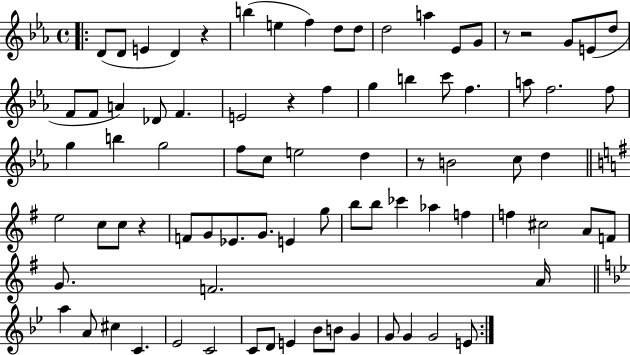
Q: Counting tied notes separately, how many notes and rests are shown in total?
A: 83